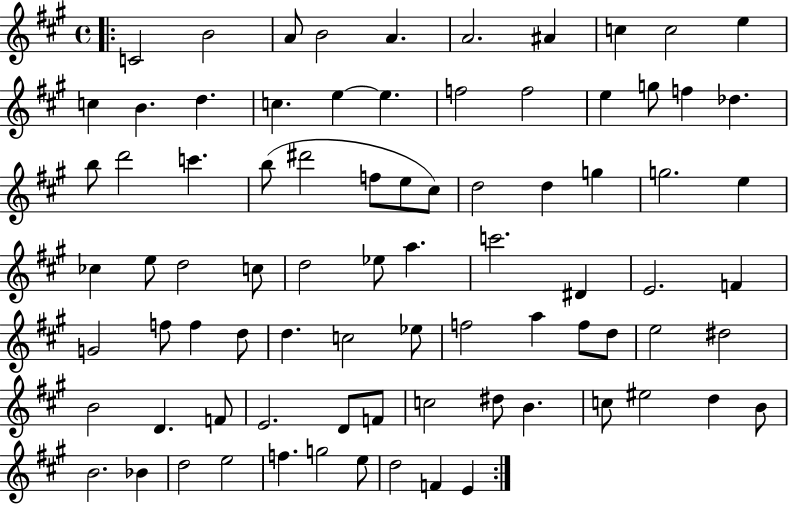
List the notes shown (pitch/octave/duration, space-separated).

C4/h B4/h A4/e B4/h A4/q. A4/h. A#4/q C5/q C5/h E5/q C5/q B4/q. D5/q. C5/q. E5/q E5/q. F5/h F5/h E5/q G5/e F5/q Db5/q. B5/e D6/h C6/q. B5/e D#6/h F5/e E5/e C#5/e D5/h D5/q G5/q G5/h. E5/q Cb5/q E5/e D5/h C5/e D5/h Eb5/e A5/q. C6/h. D#4/q E4/h. F4/q G4/h F5/e F5/q D5/e D5/q. C5/h Eb5/e F5/h A5/q F5/e D5/e E5/h D#5/h B4/h D4/q. F4/e E4/h. D4/e F4/e C5/h D#5/e B4/q. C5/e E#5/h D5/q B4/e B4/h. Bb4/q D5/h E5/h F5/q. G5/h E5/e D5/h F4/q E4/q